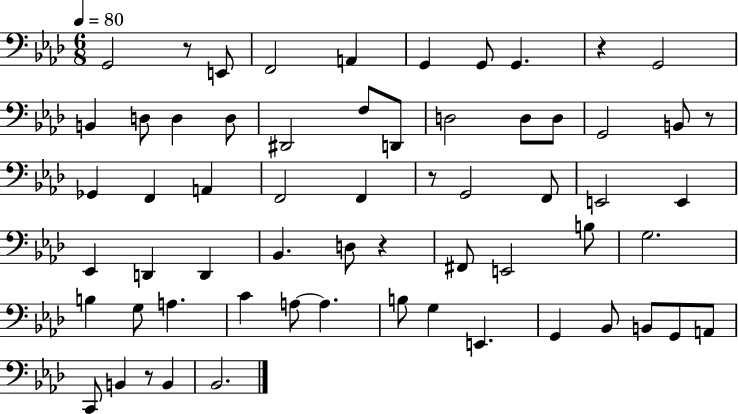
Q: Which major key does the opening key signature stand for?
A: Ab major